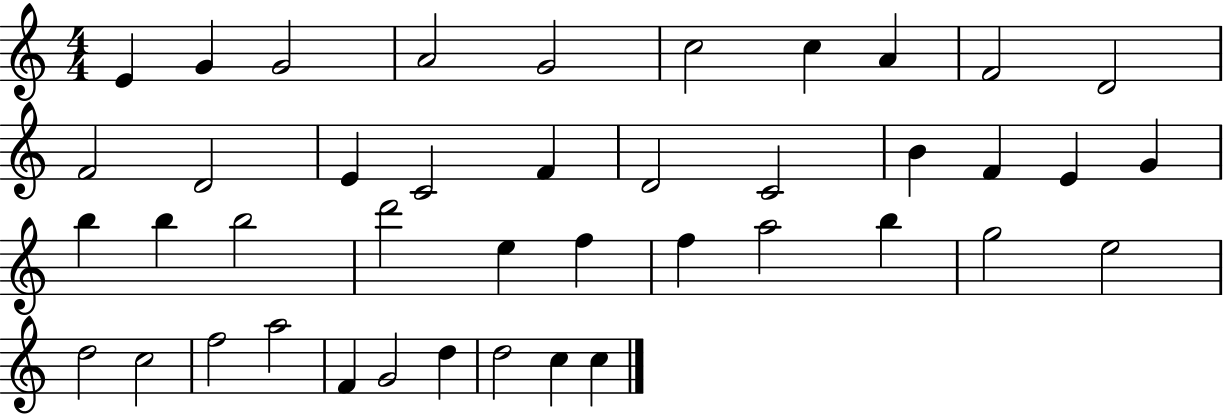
{
  \clef treble
  \numericTimeSignature
  \time 4/4
  \key c \major
  e'4 g'4 g'2 | a'2 g'2 | c''2 c''4 a'4 | f'2 d'2 | \break f'2 d'2 | e'4 c'2 f'4 | d'2 c'2 | b'4 f'4 e'4 g'4 | \break b''4 b''4 b''2 | d'''2 e''4 f''4 | f''4 a''2 b''4 | g''2 e''2 | \break d''2 c''2 | f''2 a''2 | f'4 g'2 d''4 | d''2 c''4 c''4 | \break \bar "|."
}